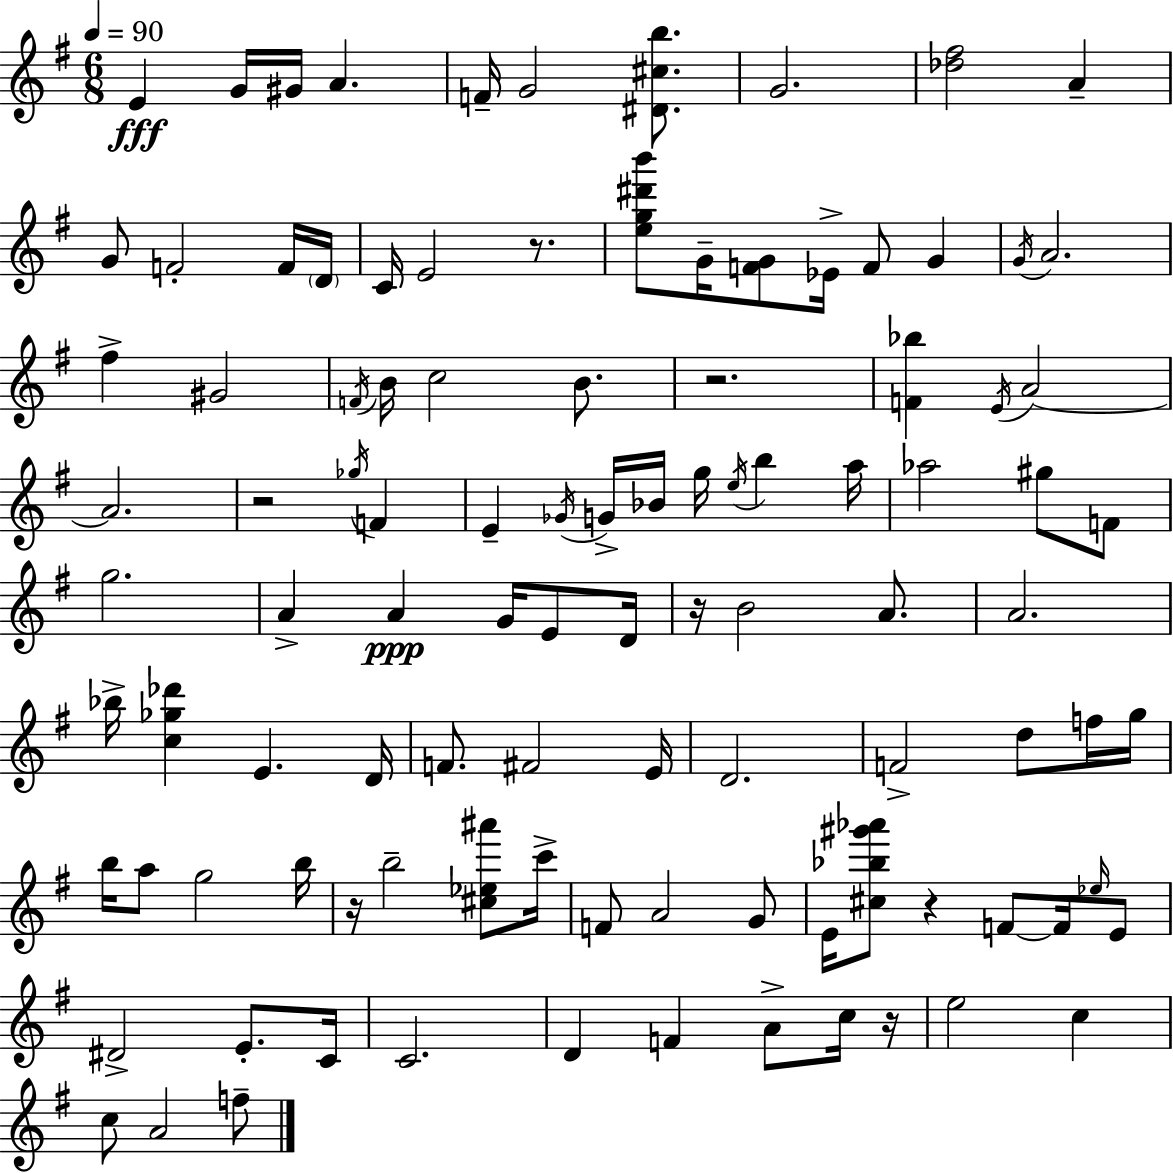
X:1
T:
M:6/8
L:1/8
Q:1/4=90
K:G
!fff!E2 G/2 ^G/2 A3 | !tenuto!=F/2 G4 [^D^cb]3/2 | G6 | [_df]4 !tenuto!A2 |
G .=F4 =F/2 D/2 | C/2 E4 z3/2 | [eg^d'b'] !tenuto!G/2 [=FG] !accent!_E/2 =F G2 | {/G/2} A6 |
!accent!f2 ^G4 | {/=F/2} B/2 c4 B3/2 | z6 | [=F_b]2 {/E/2} A4- |
A6 | z4 {/_g/2} =F2 | !tenuto!E2 {/_G/2} !accent!=G/2 _B/2 =g/2 {/e/2} =b2 a/2 | _a4 ^g =F |
g6 | !accent!A2 !ppp!A2 G/2 E D/2 | z/2 B4 A3/2 | A6 |
!accent!_b/2 [c_g_d']2 E3 =D/2 | =F3/2 ^F4 E/2 | D6 | !accent!=F4 d =f/2 g/2 |
b/2 a g4 b/2 | z/2 !tenuto!b4 [^c_e^a'] !accent!=c'/2 | =F A4 G | E/2 [^c_b^g'_a'] z2 =F- =F/2 {_e/2} =E |
!accent!^D4 .E3/2 C/2 | C6 | D2 =F2 !accent!A c/2 z/2 | e4 c2 |
c A4 !tenuto!=f |]